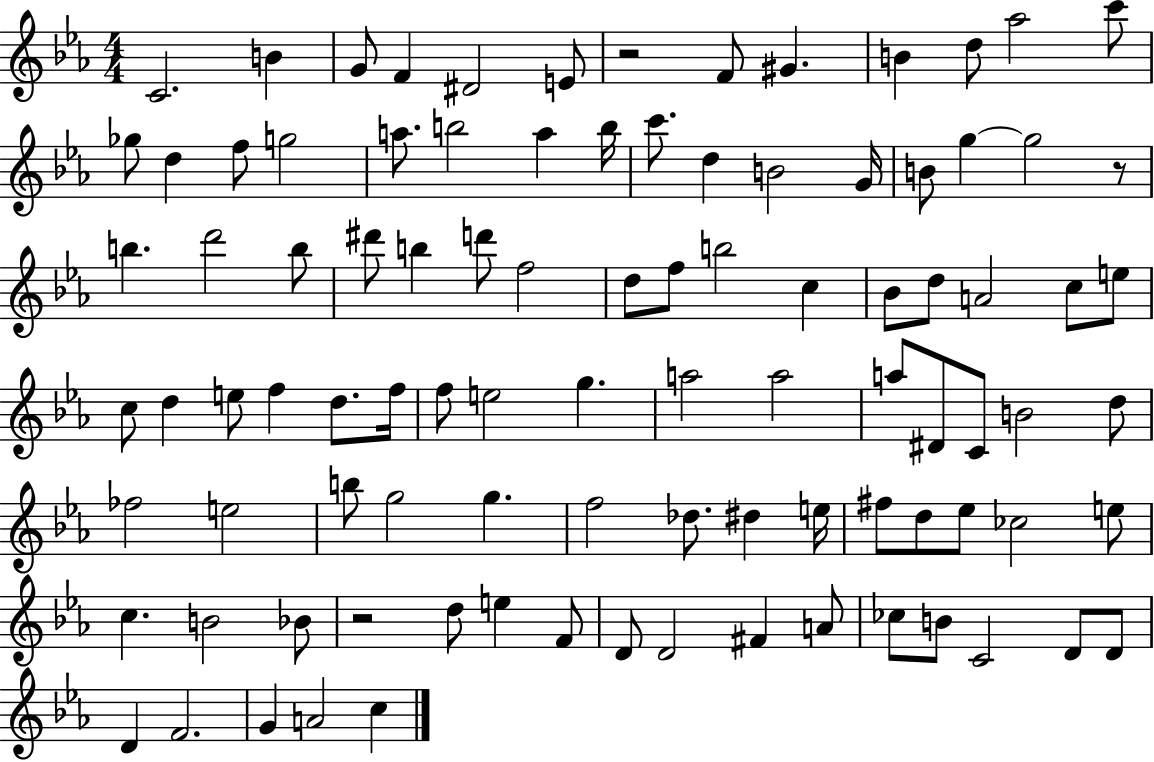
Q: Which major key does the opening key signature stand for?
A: Eb major